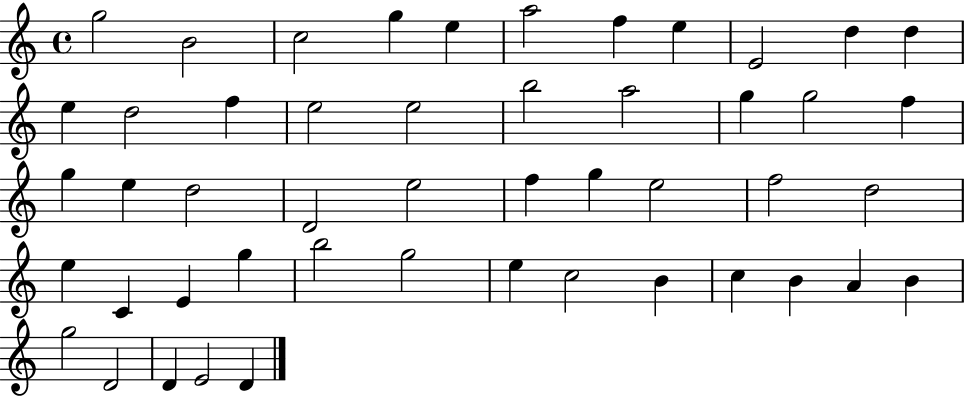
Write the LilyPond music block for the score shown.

{
  \clef treble
  \time 4/4
  \defaultTimeSignature
  \key c \major
  g''2 b'2 | c''2 g''4 e''4 | a''2 f''4 e''4 | e'2 d''4 d''4 | \break e''4 d''2 f''4 | e''2 e''2 | b''2 a''2 | g''4 g''2 f''4 | \break g''4 e''4 d''2 | d'2 e''2 | f''4 g''4 e''2 | f''2 d''2 | \break e''4 c'4 e'4 g''4 | b''2 g''2 | e''4 c''2 b'4 | c''4 b'4 a'4 b'4 | \break g''2 d'2 | d'4 e'2 d'4 | \bar "|."
}